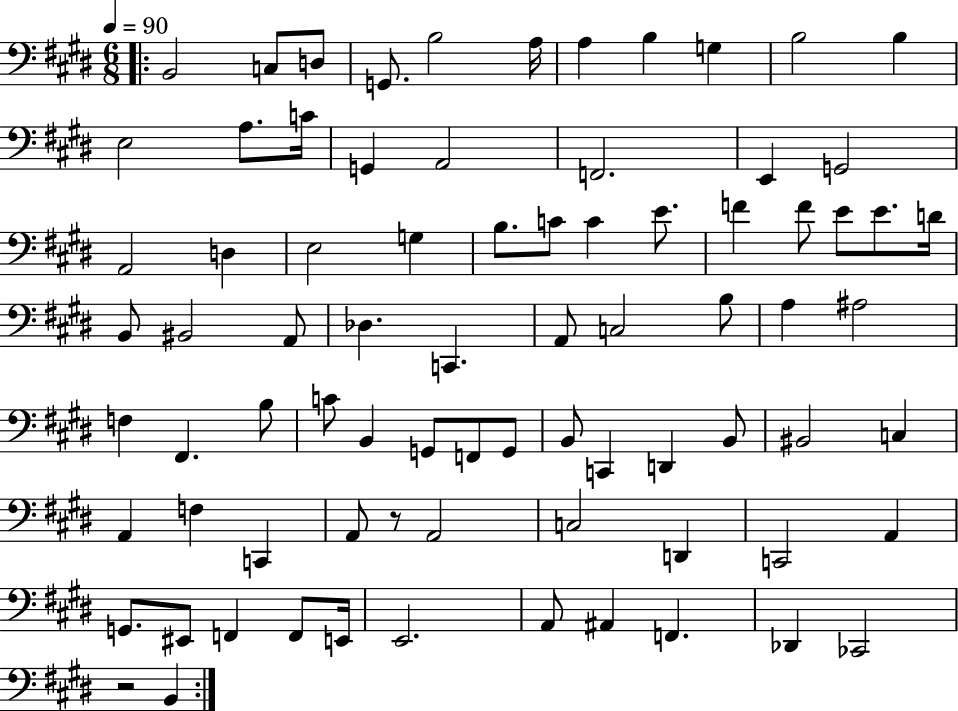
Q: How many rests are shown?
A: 2